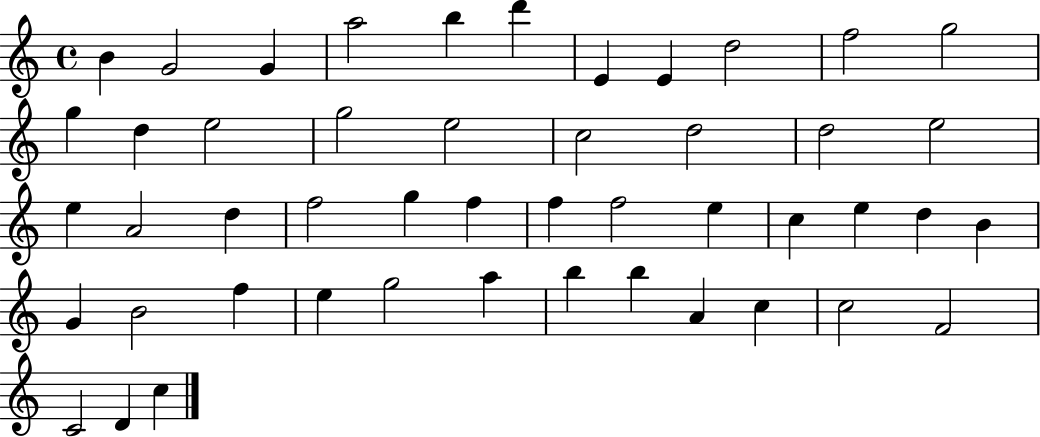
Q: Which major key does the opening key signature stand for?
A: C major